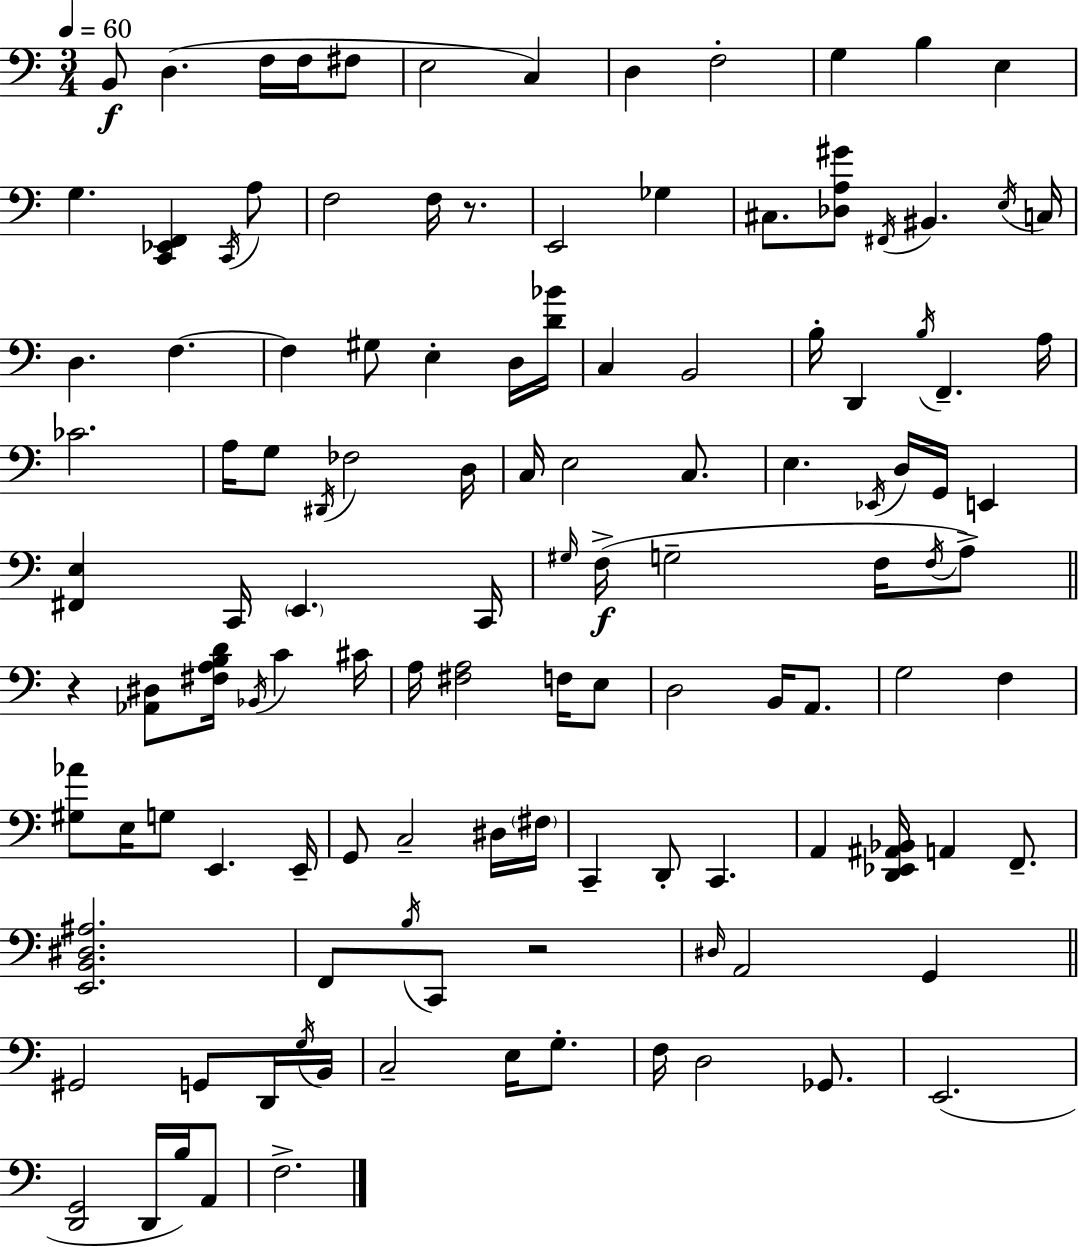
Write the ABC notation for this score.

X:1
T:
M:3/4
L:1/8
Q:1/4=60
K:C clef=bass
!f!B,, (D,3 F,/2 F,/2 ^F, | E,4 C,2) | D,2 .F,4 | G,2 B,2 E,2 |
G,3 [C,,_E,,F,,]2 {/C,,/2} A, | F,4 F,/2 z3/2 | E,,4 _G,2 | ^C,3/2 [_D,A,^G] {/^F,,/2} ^B,,3 {/E,/2} =C,/2 |
D,3 F,3- | F,2 ^G, .E,2 D,/2 [D_B]/2 | C,2 B,,4 | .B,/2 D,,2 {/B,/2} !tenuto!F,,3 A,/2 |
_C6 | A,/2 G, {/^D,,/2} _F,4 =D,/2 | C,/2 E,4 C,3/2 | E,3 {/_E,,/2} D,/2 G,,/2 =E,,2 |
[^F,,E,]2 C,,/2 E,,3 C,,/2 | {^G,/2} (!f!!accent!F,/2 !tenuto!=G,4 F,/2 {/F,/2} !accent!A,) ||
K:Am clef=bass
z2 [_A,,^D,] [^F,=A,B,=D]/2 {/_B,,/2} C2 ^C/2 | A,/2 [^F,A,]4 =F,/2 E, | D,4 B,,/2 A,,3/2 | G,4 F,2 |
[^G,_A] E,/2 =G, E,,3 !tenuto!E,,/2 | G,, !tenuto!C,4 ^D,/2 ^F,/2 | !tenuto!C,,2 .D,, C,,3 | A,,2 [D,,_E,,^A,,_B,,]/2 =A,,2 !tenuto!F,,3/2 |
[E,,B,,^D,^A,]6 | F,, {/B,/2} C,, z4 | {^D,/2} A,,4 G,,2 ||
K:C clef=bass
^G,,4 =G,, D,,/2 {/=G,/2} B,,/2 | !tenuto!C,4 E,/2 .G,3/2 | F,/2 D,4 _G,,3/2 | (E,,6 |
[D,,G,,]4 D,,/2 B,/2) A,, | !accent!F,6 |]